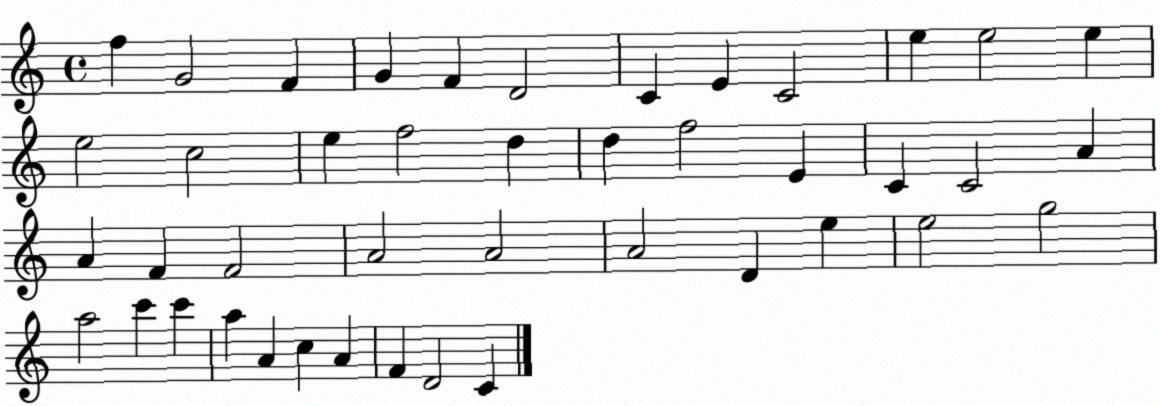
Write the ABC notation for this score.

X:1
T:
M:C
L:1/8
K:C
f2 G4 F2 | G2 F2 D4 | C2 E2 C4 | e2 e4 e2 |
e4 c4 | e2 f4 d2 | d2 f4 E2 | C2 C4 A2 |
A2 F2 F4 | A4 A4 | A4 D2 e2 | e4 g4 |
a4 c'2 c'2 | a2 A2 c2 A2 | F2 D4 C2 |]